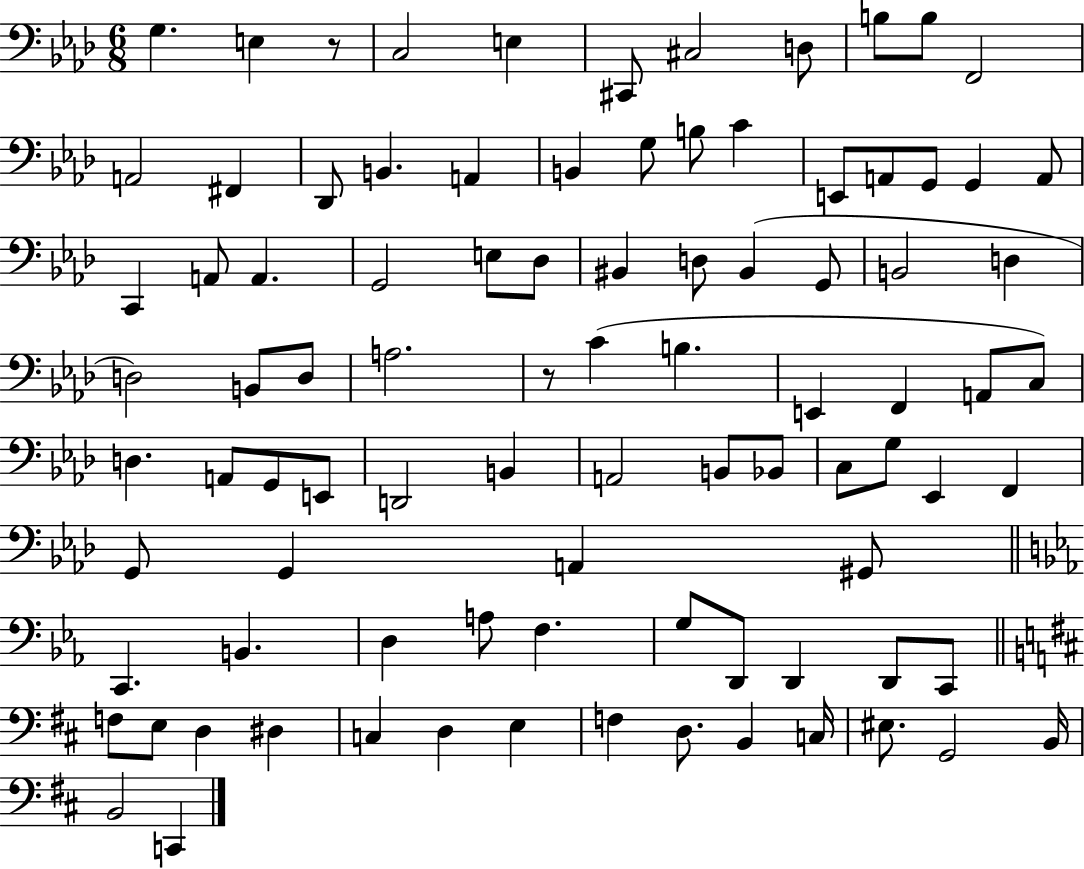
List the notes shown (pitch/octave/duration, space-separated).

G3/q. E3/q R/e C3/h E3/q C#2/e C#3/h D3/e B3/e B3/e F2/h A2/h F#2/q Db2/e B2/q. A2/q B2/q G3/e B3/e C4/q E2/e A2/e G2/e G2/q A2/e C2/q A2/e A2/q. G2/h E3/e Db3/e B#2/q D3/e B#2/q G2/e B2/h D3/q D3/h B2/e D3/e A3/h. R/e C4/q B3/q. E2/q F2/q A2/e C3/e D3/q. A2/e G2/e E2/e D2/h B2/q A2/h B2/e Bb2/e C3/e G3/e Eb2/q F2/q G2/e G2/q A2/q G#2/e C2/q. B2/q. D3/q A3/e F3/q. G3/e D2/e D2/q D2/e C2/e F3/e E3/e D3/q D#3/q C3/q D3/q E3/q F3/q D3/e. B2/q C3/s E#3/e. G2/h B2/s B2/h C2/q